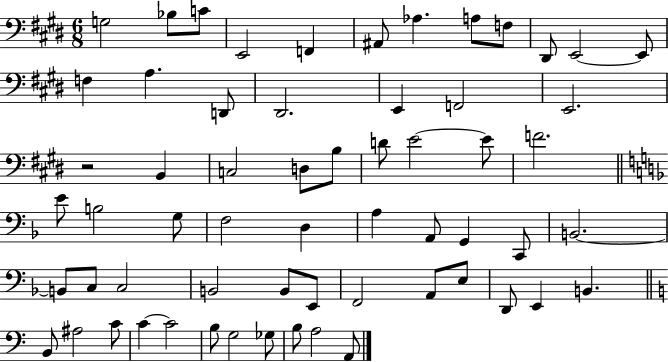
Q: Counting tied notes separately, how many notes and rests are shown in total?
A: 61